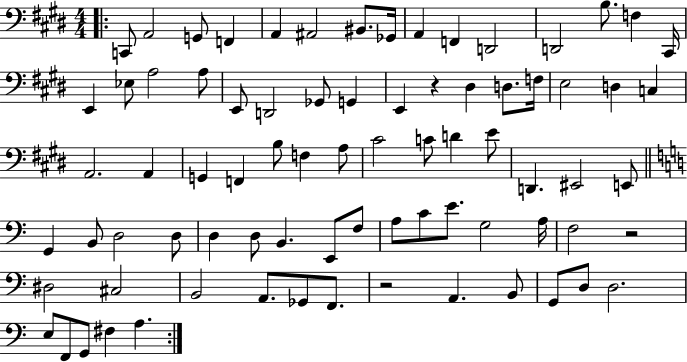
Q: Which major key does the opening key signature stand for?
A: E major